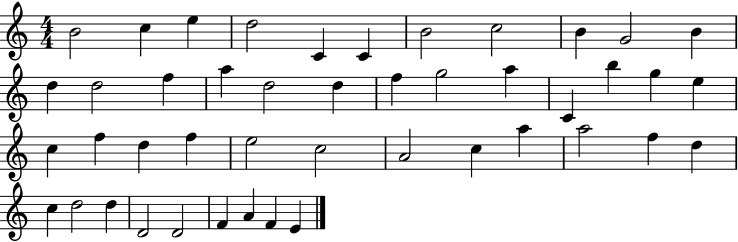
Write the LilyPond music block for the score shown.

{
  \clef treble
  \numericTimeSignature
  \time 4/4
  \key c \major
  b'2 c''4 e''4 | d''2 c'4 c'4 | b'2 c''2 | b'4 g'2 b'4 | \break d''4 d''2 f''4 | a''4 d''2 d''4 | f''4 g''2 a''4 | c'4 b''4 g''4 e''4 | \break c''4 f''4 d''4 f''4 | e''2 c''2 | a'2 c''4 a''4 | a''2 f''4 d''4 | \break c''4 d''2 d''4 | d'2 d'2 | f'4 a'4 f'4 e'4 | \bar "|."
}